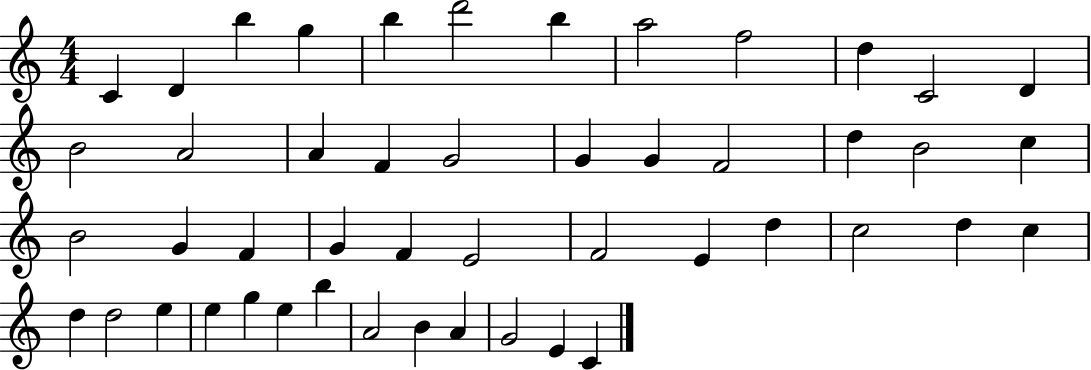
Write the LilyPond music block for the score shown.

{
  \clef treble
  \numericTimeSignature
  \time 4/4
  \key c \major
  c'4 d'4 b''4 g''4 | b''4 d'''2 b''4 | a''2 f''2 | d''4 c'2 d'4 | \break b'2 a'2 | a'4 f'4 g'2 | g'4 g'4 f'2 | d''4 b'2 c''4 | \break b'2 g'4 f'4 | g'4 f'4 e'2 | f'2 e'4 d''4 | c''2 d''4 c''4 | \break d''4 d''2 e''4 | e''4 g''4 e''4 b''4 | a'2 b'4 a'4 | g'2 e'4 c'4 | \break \bar "|."
}